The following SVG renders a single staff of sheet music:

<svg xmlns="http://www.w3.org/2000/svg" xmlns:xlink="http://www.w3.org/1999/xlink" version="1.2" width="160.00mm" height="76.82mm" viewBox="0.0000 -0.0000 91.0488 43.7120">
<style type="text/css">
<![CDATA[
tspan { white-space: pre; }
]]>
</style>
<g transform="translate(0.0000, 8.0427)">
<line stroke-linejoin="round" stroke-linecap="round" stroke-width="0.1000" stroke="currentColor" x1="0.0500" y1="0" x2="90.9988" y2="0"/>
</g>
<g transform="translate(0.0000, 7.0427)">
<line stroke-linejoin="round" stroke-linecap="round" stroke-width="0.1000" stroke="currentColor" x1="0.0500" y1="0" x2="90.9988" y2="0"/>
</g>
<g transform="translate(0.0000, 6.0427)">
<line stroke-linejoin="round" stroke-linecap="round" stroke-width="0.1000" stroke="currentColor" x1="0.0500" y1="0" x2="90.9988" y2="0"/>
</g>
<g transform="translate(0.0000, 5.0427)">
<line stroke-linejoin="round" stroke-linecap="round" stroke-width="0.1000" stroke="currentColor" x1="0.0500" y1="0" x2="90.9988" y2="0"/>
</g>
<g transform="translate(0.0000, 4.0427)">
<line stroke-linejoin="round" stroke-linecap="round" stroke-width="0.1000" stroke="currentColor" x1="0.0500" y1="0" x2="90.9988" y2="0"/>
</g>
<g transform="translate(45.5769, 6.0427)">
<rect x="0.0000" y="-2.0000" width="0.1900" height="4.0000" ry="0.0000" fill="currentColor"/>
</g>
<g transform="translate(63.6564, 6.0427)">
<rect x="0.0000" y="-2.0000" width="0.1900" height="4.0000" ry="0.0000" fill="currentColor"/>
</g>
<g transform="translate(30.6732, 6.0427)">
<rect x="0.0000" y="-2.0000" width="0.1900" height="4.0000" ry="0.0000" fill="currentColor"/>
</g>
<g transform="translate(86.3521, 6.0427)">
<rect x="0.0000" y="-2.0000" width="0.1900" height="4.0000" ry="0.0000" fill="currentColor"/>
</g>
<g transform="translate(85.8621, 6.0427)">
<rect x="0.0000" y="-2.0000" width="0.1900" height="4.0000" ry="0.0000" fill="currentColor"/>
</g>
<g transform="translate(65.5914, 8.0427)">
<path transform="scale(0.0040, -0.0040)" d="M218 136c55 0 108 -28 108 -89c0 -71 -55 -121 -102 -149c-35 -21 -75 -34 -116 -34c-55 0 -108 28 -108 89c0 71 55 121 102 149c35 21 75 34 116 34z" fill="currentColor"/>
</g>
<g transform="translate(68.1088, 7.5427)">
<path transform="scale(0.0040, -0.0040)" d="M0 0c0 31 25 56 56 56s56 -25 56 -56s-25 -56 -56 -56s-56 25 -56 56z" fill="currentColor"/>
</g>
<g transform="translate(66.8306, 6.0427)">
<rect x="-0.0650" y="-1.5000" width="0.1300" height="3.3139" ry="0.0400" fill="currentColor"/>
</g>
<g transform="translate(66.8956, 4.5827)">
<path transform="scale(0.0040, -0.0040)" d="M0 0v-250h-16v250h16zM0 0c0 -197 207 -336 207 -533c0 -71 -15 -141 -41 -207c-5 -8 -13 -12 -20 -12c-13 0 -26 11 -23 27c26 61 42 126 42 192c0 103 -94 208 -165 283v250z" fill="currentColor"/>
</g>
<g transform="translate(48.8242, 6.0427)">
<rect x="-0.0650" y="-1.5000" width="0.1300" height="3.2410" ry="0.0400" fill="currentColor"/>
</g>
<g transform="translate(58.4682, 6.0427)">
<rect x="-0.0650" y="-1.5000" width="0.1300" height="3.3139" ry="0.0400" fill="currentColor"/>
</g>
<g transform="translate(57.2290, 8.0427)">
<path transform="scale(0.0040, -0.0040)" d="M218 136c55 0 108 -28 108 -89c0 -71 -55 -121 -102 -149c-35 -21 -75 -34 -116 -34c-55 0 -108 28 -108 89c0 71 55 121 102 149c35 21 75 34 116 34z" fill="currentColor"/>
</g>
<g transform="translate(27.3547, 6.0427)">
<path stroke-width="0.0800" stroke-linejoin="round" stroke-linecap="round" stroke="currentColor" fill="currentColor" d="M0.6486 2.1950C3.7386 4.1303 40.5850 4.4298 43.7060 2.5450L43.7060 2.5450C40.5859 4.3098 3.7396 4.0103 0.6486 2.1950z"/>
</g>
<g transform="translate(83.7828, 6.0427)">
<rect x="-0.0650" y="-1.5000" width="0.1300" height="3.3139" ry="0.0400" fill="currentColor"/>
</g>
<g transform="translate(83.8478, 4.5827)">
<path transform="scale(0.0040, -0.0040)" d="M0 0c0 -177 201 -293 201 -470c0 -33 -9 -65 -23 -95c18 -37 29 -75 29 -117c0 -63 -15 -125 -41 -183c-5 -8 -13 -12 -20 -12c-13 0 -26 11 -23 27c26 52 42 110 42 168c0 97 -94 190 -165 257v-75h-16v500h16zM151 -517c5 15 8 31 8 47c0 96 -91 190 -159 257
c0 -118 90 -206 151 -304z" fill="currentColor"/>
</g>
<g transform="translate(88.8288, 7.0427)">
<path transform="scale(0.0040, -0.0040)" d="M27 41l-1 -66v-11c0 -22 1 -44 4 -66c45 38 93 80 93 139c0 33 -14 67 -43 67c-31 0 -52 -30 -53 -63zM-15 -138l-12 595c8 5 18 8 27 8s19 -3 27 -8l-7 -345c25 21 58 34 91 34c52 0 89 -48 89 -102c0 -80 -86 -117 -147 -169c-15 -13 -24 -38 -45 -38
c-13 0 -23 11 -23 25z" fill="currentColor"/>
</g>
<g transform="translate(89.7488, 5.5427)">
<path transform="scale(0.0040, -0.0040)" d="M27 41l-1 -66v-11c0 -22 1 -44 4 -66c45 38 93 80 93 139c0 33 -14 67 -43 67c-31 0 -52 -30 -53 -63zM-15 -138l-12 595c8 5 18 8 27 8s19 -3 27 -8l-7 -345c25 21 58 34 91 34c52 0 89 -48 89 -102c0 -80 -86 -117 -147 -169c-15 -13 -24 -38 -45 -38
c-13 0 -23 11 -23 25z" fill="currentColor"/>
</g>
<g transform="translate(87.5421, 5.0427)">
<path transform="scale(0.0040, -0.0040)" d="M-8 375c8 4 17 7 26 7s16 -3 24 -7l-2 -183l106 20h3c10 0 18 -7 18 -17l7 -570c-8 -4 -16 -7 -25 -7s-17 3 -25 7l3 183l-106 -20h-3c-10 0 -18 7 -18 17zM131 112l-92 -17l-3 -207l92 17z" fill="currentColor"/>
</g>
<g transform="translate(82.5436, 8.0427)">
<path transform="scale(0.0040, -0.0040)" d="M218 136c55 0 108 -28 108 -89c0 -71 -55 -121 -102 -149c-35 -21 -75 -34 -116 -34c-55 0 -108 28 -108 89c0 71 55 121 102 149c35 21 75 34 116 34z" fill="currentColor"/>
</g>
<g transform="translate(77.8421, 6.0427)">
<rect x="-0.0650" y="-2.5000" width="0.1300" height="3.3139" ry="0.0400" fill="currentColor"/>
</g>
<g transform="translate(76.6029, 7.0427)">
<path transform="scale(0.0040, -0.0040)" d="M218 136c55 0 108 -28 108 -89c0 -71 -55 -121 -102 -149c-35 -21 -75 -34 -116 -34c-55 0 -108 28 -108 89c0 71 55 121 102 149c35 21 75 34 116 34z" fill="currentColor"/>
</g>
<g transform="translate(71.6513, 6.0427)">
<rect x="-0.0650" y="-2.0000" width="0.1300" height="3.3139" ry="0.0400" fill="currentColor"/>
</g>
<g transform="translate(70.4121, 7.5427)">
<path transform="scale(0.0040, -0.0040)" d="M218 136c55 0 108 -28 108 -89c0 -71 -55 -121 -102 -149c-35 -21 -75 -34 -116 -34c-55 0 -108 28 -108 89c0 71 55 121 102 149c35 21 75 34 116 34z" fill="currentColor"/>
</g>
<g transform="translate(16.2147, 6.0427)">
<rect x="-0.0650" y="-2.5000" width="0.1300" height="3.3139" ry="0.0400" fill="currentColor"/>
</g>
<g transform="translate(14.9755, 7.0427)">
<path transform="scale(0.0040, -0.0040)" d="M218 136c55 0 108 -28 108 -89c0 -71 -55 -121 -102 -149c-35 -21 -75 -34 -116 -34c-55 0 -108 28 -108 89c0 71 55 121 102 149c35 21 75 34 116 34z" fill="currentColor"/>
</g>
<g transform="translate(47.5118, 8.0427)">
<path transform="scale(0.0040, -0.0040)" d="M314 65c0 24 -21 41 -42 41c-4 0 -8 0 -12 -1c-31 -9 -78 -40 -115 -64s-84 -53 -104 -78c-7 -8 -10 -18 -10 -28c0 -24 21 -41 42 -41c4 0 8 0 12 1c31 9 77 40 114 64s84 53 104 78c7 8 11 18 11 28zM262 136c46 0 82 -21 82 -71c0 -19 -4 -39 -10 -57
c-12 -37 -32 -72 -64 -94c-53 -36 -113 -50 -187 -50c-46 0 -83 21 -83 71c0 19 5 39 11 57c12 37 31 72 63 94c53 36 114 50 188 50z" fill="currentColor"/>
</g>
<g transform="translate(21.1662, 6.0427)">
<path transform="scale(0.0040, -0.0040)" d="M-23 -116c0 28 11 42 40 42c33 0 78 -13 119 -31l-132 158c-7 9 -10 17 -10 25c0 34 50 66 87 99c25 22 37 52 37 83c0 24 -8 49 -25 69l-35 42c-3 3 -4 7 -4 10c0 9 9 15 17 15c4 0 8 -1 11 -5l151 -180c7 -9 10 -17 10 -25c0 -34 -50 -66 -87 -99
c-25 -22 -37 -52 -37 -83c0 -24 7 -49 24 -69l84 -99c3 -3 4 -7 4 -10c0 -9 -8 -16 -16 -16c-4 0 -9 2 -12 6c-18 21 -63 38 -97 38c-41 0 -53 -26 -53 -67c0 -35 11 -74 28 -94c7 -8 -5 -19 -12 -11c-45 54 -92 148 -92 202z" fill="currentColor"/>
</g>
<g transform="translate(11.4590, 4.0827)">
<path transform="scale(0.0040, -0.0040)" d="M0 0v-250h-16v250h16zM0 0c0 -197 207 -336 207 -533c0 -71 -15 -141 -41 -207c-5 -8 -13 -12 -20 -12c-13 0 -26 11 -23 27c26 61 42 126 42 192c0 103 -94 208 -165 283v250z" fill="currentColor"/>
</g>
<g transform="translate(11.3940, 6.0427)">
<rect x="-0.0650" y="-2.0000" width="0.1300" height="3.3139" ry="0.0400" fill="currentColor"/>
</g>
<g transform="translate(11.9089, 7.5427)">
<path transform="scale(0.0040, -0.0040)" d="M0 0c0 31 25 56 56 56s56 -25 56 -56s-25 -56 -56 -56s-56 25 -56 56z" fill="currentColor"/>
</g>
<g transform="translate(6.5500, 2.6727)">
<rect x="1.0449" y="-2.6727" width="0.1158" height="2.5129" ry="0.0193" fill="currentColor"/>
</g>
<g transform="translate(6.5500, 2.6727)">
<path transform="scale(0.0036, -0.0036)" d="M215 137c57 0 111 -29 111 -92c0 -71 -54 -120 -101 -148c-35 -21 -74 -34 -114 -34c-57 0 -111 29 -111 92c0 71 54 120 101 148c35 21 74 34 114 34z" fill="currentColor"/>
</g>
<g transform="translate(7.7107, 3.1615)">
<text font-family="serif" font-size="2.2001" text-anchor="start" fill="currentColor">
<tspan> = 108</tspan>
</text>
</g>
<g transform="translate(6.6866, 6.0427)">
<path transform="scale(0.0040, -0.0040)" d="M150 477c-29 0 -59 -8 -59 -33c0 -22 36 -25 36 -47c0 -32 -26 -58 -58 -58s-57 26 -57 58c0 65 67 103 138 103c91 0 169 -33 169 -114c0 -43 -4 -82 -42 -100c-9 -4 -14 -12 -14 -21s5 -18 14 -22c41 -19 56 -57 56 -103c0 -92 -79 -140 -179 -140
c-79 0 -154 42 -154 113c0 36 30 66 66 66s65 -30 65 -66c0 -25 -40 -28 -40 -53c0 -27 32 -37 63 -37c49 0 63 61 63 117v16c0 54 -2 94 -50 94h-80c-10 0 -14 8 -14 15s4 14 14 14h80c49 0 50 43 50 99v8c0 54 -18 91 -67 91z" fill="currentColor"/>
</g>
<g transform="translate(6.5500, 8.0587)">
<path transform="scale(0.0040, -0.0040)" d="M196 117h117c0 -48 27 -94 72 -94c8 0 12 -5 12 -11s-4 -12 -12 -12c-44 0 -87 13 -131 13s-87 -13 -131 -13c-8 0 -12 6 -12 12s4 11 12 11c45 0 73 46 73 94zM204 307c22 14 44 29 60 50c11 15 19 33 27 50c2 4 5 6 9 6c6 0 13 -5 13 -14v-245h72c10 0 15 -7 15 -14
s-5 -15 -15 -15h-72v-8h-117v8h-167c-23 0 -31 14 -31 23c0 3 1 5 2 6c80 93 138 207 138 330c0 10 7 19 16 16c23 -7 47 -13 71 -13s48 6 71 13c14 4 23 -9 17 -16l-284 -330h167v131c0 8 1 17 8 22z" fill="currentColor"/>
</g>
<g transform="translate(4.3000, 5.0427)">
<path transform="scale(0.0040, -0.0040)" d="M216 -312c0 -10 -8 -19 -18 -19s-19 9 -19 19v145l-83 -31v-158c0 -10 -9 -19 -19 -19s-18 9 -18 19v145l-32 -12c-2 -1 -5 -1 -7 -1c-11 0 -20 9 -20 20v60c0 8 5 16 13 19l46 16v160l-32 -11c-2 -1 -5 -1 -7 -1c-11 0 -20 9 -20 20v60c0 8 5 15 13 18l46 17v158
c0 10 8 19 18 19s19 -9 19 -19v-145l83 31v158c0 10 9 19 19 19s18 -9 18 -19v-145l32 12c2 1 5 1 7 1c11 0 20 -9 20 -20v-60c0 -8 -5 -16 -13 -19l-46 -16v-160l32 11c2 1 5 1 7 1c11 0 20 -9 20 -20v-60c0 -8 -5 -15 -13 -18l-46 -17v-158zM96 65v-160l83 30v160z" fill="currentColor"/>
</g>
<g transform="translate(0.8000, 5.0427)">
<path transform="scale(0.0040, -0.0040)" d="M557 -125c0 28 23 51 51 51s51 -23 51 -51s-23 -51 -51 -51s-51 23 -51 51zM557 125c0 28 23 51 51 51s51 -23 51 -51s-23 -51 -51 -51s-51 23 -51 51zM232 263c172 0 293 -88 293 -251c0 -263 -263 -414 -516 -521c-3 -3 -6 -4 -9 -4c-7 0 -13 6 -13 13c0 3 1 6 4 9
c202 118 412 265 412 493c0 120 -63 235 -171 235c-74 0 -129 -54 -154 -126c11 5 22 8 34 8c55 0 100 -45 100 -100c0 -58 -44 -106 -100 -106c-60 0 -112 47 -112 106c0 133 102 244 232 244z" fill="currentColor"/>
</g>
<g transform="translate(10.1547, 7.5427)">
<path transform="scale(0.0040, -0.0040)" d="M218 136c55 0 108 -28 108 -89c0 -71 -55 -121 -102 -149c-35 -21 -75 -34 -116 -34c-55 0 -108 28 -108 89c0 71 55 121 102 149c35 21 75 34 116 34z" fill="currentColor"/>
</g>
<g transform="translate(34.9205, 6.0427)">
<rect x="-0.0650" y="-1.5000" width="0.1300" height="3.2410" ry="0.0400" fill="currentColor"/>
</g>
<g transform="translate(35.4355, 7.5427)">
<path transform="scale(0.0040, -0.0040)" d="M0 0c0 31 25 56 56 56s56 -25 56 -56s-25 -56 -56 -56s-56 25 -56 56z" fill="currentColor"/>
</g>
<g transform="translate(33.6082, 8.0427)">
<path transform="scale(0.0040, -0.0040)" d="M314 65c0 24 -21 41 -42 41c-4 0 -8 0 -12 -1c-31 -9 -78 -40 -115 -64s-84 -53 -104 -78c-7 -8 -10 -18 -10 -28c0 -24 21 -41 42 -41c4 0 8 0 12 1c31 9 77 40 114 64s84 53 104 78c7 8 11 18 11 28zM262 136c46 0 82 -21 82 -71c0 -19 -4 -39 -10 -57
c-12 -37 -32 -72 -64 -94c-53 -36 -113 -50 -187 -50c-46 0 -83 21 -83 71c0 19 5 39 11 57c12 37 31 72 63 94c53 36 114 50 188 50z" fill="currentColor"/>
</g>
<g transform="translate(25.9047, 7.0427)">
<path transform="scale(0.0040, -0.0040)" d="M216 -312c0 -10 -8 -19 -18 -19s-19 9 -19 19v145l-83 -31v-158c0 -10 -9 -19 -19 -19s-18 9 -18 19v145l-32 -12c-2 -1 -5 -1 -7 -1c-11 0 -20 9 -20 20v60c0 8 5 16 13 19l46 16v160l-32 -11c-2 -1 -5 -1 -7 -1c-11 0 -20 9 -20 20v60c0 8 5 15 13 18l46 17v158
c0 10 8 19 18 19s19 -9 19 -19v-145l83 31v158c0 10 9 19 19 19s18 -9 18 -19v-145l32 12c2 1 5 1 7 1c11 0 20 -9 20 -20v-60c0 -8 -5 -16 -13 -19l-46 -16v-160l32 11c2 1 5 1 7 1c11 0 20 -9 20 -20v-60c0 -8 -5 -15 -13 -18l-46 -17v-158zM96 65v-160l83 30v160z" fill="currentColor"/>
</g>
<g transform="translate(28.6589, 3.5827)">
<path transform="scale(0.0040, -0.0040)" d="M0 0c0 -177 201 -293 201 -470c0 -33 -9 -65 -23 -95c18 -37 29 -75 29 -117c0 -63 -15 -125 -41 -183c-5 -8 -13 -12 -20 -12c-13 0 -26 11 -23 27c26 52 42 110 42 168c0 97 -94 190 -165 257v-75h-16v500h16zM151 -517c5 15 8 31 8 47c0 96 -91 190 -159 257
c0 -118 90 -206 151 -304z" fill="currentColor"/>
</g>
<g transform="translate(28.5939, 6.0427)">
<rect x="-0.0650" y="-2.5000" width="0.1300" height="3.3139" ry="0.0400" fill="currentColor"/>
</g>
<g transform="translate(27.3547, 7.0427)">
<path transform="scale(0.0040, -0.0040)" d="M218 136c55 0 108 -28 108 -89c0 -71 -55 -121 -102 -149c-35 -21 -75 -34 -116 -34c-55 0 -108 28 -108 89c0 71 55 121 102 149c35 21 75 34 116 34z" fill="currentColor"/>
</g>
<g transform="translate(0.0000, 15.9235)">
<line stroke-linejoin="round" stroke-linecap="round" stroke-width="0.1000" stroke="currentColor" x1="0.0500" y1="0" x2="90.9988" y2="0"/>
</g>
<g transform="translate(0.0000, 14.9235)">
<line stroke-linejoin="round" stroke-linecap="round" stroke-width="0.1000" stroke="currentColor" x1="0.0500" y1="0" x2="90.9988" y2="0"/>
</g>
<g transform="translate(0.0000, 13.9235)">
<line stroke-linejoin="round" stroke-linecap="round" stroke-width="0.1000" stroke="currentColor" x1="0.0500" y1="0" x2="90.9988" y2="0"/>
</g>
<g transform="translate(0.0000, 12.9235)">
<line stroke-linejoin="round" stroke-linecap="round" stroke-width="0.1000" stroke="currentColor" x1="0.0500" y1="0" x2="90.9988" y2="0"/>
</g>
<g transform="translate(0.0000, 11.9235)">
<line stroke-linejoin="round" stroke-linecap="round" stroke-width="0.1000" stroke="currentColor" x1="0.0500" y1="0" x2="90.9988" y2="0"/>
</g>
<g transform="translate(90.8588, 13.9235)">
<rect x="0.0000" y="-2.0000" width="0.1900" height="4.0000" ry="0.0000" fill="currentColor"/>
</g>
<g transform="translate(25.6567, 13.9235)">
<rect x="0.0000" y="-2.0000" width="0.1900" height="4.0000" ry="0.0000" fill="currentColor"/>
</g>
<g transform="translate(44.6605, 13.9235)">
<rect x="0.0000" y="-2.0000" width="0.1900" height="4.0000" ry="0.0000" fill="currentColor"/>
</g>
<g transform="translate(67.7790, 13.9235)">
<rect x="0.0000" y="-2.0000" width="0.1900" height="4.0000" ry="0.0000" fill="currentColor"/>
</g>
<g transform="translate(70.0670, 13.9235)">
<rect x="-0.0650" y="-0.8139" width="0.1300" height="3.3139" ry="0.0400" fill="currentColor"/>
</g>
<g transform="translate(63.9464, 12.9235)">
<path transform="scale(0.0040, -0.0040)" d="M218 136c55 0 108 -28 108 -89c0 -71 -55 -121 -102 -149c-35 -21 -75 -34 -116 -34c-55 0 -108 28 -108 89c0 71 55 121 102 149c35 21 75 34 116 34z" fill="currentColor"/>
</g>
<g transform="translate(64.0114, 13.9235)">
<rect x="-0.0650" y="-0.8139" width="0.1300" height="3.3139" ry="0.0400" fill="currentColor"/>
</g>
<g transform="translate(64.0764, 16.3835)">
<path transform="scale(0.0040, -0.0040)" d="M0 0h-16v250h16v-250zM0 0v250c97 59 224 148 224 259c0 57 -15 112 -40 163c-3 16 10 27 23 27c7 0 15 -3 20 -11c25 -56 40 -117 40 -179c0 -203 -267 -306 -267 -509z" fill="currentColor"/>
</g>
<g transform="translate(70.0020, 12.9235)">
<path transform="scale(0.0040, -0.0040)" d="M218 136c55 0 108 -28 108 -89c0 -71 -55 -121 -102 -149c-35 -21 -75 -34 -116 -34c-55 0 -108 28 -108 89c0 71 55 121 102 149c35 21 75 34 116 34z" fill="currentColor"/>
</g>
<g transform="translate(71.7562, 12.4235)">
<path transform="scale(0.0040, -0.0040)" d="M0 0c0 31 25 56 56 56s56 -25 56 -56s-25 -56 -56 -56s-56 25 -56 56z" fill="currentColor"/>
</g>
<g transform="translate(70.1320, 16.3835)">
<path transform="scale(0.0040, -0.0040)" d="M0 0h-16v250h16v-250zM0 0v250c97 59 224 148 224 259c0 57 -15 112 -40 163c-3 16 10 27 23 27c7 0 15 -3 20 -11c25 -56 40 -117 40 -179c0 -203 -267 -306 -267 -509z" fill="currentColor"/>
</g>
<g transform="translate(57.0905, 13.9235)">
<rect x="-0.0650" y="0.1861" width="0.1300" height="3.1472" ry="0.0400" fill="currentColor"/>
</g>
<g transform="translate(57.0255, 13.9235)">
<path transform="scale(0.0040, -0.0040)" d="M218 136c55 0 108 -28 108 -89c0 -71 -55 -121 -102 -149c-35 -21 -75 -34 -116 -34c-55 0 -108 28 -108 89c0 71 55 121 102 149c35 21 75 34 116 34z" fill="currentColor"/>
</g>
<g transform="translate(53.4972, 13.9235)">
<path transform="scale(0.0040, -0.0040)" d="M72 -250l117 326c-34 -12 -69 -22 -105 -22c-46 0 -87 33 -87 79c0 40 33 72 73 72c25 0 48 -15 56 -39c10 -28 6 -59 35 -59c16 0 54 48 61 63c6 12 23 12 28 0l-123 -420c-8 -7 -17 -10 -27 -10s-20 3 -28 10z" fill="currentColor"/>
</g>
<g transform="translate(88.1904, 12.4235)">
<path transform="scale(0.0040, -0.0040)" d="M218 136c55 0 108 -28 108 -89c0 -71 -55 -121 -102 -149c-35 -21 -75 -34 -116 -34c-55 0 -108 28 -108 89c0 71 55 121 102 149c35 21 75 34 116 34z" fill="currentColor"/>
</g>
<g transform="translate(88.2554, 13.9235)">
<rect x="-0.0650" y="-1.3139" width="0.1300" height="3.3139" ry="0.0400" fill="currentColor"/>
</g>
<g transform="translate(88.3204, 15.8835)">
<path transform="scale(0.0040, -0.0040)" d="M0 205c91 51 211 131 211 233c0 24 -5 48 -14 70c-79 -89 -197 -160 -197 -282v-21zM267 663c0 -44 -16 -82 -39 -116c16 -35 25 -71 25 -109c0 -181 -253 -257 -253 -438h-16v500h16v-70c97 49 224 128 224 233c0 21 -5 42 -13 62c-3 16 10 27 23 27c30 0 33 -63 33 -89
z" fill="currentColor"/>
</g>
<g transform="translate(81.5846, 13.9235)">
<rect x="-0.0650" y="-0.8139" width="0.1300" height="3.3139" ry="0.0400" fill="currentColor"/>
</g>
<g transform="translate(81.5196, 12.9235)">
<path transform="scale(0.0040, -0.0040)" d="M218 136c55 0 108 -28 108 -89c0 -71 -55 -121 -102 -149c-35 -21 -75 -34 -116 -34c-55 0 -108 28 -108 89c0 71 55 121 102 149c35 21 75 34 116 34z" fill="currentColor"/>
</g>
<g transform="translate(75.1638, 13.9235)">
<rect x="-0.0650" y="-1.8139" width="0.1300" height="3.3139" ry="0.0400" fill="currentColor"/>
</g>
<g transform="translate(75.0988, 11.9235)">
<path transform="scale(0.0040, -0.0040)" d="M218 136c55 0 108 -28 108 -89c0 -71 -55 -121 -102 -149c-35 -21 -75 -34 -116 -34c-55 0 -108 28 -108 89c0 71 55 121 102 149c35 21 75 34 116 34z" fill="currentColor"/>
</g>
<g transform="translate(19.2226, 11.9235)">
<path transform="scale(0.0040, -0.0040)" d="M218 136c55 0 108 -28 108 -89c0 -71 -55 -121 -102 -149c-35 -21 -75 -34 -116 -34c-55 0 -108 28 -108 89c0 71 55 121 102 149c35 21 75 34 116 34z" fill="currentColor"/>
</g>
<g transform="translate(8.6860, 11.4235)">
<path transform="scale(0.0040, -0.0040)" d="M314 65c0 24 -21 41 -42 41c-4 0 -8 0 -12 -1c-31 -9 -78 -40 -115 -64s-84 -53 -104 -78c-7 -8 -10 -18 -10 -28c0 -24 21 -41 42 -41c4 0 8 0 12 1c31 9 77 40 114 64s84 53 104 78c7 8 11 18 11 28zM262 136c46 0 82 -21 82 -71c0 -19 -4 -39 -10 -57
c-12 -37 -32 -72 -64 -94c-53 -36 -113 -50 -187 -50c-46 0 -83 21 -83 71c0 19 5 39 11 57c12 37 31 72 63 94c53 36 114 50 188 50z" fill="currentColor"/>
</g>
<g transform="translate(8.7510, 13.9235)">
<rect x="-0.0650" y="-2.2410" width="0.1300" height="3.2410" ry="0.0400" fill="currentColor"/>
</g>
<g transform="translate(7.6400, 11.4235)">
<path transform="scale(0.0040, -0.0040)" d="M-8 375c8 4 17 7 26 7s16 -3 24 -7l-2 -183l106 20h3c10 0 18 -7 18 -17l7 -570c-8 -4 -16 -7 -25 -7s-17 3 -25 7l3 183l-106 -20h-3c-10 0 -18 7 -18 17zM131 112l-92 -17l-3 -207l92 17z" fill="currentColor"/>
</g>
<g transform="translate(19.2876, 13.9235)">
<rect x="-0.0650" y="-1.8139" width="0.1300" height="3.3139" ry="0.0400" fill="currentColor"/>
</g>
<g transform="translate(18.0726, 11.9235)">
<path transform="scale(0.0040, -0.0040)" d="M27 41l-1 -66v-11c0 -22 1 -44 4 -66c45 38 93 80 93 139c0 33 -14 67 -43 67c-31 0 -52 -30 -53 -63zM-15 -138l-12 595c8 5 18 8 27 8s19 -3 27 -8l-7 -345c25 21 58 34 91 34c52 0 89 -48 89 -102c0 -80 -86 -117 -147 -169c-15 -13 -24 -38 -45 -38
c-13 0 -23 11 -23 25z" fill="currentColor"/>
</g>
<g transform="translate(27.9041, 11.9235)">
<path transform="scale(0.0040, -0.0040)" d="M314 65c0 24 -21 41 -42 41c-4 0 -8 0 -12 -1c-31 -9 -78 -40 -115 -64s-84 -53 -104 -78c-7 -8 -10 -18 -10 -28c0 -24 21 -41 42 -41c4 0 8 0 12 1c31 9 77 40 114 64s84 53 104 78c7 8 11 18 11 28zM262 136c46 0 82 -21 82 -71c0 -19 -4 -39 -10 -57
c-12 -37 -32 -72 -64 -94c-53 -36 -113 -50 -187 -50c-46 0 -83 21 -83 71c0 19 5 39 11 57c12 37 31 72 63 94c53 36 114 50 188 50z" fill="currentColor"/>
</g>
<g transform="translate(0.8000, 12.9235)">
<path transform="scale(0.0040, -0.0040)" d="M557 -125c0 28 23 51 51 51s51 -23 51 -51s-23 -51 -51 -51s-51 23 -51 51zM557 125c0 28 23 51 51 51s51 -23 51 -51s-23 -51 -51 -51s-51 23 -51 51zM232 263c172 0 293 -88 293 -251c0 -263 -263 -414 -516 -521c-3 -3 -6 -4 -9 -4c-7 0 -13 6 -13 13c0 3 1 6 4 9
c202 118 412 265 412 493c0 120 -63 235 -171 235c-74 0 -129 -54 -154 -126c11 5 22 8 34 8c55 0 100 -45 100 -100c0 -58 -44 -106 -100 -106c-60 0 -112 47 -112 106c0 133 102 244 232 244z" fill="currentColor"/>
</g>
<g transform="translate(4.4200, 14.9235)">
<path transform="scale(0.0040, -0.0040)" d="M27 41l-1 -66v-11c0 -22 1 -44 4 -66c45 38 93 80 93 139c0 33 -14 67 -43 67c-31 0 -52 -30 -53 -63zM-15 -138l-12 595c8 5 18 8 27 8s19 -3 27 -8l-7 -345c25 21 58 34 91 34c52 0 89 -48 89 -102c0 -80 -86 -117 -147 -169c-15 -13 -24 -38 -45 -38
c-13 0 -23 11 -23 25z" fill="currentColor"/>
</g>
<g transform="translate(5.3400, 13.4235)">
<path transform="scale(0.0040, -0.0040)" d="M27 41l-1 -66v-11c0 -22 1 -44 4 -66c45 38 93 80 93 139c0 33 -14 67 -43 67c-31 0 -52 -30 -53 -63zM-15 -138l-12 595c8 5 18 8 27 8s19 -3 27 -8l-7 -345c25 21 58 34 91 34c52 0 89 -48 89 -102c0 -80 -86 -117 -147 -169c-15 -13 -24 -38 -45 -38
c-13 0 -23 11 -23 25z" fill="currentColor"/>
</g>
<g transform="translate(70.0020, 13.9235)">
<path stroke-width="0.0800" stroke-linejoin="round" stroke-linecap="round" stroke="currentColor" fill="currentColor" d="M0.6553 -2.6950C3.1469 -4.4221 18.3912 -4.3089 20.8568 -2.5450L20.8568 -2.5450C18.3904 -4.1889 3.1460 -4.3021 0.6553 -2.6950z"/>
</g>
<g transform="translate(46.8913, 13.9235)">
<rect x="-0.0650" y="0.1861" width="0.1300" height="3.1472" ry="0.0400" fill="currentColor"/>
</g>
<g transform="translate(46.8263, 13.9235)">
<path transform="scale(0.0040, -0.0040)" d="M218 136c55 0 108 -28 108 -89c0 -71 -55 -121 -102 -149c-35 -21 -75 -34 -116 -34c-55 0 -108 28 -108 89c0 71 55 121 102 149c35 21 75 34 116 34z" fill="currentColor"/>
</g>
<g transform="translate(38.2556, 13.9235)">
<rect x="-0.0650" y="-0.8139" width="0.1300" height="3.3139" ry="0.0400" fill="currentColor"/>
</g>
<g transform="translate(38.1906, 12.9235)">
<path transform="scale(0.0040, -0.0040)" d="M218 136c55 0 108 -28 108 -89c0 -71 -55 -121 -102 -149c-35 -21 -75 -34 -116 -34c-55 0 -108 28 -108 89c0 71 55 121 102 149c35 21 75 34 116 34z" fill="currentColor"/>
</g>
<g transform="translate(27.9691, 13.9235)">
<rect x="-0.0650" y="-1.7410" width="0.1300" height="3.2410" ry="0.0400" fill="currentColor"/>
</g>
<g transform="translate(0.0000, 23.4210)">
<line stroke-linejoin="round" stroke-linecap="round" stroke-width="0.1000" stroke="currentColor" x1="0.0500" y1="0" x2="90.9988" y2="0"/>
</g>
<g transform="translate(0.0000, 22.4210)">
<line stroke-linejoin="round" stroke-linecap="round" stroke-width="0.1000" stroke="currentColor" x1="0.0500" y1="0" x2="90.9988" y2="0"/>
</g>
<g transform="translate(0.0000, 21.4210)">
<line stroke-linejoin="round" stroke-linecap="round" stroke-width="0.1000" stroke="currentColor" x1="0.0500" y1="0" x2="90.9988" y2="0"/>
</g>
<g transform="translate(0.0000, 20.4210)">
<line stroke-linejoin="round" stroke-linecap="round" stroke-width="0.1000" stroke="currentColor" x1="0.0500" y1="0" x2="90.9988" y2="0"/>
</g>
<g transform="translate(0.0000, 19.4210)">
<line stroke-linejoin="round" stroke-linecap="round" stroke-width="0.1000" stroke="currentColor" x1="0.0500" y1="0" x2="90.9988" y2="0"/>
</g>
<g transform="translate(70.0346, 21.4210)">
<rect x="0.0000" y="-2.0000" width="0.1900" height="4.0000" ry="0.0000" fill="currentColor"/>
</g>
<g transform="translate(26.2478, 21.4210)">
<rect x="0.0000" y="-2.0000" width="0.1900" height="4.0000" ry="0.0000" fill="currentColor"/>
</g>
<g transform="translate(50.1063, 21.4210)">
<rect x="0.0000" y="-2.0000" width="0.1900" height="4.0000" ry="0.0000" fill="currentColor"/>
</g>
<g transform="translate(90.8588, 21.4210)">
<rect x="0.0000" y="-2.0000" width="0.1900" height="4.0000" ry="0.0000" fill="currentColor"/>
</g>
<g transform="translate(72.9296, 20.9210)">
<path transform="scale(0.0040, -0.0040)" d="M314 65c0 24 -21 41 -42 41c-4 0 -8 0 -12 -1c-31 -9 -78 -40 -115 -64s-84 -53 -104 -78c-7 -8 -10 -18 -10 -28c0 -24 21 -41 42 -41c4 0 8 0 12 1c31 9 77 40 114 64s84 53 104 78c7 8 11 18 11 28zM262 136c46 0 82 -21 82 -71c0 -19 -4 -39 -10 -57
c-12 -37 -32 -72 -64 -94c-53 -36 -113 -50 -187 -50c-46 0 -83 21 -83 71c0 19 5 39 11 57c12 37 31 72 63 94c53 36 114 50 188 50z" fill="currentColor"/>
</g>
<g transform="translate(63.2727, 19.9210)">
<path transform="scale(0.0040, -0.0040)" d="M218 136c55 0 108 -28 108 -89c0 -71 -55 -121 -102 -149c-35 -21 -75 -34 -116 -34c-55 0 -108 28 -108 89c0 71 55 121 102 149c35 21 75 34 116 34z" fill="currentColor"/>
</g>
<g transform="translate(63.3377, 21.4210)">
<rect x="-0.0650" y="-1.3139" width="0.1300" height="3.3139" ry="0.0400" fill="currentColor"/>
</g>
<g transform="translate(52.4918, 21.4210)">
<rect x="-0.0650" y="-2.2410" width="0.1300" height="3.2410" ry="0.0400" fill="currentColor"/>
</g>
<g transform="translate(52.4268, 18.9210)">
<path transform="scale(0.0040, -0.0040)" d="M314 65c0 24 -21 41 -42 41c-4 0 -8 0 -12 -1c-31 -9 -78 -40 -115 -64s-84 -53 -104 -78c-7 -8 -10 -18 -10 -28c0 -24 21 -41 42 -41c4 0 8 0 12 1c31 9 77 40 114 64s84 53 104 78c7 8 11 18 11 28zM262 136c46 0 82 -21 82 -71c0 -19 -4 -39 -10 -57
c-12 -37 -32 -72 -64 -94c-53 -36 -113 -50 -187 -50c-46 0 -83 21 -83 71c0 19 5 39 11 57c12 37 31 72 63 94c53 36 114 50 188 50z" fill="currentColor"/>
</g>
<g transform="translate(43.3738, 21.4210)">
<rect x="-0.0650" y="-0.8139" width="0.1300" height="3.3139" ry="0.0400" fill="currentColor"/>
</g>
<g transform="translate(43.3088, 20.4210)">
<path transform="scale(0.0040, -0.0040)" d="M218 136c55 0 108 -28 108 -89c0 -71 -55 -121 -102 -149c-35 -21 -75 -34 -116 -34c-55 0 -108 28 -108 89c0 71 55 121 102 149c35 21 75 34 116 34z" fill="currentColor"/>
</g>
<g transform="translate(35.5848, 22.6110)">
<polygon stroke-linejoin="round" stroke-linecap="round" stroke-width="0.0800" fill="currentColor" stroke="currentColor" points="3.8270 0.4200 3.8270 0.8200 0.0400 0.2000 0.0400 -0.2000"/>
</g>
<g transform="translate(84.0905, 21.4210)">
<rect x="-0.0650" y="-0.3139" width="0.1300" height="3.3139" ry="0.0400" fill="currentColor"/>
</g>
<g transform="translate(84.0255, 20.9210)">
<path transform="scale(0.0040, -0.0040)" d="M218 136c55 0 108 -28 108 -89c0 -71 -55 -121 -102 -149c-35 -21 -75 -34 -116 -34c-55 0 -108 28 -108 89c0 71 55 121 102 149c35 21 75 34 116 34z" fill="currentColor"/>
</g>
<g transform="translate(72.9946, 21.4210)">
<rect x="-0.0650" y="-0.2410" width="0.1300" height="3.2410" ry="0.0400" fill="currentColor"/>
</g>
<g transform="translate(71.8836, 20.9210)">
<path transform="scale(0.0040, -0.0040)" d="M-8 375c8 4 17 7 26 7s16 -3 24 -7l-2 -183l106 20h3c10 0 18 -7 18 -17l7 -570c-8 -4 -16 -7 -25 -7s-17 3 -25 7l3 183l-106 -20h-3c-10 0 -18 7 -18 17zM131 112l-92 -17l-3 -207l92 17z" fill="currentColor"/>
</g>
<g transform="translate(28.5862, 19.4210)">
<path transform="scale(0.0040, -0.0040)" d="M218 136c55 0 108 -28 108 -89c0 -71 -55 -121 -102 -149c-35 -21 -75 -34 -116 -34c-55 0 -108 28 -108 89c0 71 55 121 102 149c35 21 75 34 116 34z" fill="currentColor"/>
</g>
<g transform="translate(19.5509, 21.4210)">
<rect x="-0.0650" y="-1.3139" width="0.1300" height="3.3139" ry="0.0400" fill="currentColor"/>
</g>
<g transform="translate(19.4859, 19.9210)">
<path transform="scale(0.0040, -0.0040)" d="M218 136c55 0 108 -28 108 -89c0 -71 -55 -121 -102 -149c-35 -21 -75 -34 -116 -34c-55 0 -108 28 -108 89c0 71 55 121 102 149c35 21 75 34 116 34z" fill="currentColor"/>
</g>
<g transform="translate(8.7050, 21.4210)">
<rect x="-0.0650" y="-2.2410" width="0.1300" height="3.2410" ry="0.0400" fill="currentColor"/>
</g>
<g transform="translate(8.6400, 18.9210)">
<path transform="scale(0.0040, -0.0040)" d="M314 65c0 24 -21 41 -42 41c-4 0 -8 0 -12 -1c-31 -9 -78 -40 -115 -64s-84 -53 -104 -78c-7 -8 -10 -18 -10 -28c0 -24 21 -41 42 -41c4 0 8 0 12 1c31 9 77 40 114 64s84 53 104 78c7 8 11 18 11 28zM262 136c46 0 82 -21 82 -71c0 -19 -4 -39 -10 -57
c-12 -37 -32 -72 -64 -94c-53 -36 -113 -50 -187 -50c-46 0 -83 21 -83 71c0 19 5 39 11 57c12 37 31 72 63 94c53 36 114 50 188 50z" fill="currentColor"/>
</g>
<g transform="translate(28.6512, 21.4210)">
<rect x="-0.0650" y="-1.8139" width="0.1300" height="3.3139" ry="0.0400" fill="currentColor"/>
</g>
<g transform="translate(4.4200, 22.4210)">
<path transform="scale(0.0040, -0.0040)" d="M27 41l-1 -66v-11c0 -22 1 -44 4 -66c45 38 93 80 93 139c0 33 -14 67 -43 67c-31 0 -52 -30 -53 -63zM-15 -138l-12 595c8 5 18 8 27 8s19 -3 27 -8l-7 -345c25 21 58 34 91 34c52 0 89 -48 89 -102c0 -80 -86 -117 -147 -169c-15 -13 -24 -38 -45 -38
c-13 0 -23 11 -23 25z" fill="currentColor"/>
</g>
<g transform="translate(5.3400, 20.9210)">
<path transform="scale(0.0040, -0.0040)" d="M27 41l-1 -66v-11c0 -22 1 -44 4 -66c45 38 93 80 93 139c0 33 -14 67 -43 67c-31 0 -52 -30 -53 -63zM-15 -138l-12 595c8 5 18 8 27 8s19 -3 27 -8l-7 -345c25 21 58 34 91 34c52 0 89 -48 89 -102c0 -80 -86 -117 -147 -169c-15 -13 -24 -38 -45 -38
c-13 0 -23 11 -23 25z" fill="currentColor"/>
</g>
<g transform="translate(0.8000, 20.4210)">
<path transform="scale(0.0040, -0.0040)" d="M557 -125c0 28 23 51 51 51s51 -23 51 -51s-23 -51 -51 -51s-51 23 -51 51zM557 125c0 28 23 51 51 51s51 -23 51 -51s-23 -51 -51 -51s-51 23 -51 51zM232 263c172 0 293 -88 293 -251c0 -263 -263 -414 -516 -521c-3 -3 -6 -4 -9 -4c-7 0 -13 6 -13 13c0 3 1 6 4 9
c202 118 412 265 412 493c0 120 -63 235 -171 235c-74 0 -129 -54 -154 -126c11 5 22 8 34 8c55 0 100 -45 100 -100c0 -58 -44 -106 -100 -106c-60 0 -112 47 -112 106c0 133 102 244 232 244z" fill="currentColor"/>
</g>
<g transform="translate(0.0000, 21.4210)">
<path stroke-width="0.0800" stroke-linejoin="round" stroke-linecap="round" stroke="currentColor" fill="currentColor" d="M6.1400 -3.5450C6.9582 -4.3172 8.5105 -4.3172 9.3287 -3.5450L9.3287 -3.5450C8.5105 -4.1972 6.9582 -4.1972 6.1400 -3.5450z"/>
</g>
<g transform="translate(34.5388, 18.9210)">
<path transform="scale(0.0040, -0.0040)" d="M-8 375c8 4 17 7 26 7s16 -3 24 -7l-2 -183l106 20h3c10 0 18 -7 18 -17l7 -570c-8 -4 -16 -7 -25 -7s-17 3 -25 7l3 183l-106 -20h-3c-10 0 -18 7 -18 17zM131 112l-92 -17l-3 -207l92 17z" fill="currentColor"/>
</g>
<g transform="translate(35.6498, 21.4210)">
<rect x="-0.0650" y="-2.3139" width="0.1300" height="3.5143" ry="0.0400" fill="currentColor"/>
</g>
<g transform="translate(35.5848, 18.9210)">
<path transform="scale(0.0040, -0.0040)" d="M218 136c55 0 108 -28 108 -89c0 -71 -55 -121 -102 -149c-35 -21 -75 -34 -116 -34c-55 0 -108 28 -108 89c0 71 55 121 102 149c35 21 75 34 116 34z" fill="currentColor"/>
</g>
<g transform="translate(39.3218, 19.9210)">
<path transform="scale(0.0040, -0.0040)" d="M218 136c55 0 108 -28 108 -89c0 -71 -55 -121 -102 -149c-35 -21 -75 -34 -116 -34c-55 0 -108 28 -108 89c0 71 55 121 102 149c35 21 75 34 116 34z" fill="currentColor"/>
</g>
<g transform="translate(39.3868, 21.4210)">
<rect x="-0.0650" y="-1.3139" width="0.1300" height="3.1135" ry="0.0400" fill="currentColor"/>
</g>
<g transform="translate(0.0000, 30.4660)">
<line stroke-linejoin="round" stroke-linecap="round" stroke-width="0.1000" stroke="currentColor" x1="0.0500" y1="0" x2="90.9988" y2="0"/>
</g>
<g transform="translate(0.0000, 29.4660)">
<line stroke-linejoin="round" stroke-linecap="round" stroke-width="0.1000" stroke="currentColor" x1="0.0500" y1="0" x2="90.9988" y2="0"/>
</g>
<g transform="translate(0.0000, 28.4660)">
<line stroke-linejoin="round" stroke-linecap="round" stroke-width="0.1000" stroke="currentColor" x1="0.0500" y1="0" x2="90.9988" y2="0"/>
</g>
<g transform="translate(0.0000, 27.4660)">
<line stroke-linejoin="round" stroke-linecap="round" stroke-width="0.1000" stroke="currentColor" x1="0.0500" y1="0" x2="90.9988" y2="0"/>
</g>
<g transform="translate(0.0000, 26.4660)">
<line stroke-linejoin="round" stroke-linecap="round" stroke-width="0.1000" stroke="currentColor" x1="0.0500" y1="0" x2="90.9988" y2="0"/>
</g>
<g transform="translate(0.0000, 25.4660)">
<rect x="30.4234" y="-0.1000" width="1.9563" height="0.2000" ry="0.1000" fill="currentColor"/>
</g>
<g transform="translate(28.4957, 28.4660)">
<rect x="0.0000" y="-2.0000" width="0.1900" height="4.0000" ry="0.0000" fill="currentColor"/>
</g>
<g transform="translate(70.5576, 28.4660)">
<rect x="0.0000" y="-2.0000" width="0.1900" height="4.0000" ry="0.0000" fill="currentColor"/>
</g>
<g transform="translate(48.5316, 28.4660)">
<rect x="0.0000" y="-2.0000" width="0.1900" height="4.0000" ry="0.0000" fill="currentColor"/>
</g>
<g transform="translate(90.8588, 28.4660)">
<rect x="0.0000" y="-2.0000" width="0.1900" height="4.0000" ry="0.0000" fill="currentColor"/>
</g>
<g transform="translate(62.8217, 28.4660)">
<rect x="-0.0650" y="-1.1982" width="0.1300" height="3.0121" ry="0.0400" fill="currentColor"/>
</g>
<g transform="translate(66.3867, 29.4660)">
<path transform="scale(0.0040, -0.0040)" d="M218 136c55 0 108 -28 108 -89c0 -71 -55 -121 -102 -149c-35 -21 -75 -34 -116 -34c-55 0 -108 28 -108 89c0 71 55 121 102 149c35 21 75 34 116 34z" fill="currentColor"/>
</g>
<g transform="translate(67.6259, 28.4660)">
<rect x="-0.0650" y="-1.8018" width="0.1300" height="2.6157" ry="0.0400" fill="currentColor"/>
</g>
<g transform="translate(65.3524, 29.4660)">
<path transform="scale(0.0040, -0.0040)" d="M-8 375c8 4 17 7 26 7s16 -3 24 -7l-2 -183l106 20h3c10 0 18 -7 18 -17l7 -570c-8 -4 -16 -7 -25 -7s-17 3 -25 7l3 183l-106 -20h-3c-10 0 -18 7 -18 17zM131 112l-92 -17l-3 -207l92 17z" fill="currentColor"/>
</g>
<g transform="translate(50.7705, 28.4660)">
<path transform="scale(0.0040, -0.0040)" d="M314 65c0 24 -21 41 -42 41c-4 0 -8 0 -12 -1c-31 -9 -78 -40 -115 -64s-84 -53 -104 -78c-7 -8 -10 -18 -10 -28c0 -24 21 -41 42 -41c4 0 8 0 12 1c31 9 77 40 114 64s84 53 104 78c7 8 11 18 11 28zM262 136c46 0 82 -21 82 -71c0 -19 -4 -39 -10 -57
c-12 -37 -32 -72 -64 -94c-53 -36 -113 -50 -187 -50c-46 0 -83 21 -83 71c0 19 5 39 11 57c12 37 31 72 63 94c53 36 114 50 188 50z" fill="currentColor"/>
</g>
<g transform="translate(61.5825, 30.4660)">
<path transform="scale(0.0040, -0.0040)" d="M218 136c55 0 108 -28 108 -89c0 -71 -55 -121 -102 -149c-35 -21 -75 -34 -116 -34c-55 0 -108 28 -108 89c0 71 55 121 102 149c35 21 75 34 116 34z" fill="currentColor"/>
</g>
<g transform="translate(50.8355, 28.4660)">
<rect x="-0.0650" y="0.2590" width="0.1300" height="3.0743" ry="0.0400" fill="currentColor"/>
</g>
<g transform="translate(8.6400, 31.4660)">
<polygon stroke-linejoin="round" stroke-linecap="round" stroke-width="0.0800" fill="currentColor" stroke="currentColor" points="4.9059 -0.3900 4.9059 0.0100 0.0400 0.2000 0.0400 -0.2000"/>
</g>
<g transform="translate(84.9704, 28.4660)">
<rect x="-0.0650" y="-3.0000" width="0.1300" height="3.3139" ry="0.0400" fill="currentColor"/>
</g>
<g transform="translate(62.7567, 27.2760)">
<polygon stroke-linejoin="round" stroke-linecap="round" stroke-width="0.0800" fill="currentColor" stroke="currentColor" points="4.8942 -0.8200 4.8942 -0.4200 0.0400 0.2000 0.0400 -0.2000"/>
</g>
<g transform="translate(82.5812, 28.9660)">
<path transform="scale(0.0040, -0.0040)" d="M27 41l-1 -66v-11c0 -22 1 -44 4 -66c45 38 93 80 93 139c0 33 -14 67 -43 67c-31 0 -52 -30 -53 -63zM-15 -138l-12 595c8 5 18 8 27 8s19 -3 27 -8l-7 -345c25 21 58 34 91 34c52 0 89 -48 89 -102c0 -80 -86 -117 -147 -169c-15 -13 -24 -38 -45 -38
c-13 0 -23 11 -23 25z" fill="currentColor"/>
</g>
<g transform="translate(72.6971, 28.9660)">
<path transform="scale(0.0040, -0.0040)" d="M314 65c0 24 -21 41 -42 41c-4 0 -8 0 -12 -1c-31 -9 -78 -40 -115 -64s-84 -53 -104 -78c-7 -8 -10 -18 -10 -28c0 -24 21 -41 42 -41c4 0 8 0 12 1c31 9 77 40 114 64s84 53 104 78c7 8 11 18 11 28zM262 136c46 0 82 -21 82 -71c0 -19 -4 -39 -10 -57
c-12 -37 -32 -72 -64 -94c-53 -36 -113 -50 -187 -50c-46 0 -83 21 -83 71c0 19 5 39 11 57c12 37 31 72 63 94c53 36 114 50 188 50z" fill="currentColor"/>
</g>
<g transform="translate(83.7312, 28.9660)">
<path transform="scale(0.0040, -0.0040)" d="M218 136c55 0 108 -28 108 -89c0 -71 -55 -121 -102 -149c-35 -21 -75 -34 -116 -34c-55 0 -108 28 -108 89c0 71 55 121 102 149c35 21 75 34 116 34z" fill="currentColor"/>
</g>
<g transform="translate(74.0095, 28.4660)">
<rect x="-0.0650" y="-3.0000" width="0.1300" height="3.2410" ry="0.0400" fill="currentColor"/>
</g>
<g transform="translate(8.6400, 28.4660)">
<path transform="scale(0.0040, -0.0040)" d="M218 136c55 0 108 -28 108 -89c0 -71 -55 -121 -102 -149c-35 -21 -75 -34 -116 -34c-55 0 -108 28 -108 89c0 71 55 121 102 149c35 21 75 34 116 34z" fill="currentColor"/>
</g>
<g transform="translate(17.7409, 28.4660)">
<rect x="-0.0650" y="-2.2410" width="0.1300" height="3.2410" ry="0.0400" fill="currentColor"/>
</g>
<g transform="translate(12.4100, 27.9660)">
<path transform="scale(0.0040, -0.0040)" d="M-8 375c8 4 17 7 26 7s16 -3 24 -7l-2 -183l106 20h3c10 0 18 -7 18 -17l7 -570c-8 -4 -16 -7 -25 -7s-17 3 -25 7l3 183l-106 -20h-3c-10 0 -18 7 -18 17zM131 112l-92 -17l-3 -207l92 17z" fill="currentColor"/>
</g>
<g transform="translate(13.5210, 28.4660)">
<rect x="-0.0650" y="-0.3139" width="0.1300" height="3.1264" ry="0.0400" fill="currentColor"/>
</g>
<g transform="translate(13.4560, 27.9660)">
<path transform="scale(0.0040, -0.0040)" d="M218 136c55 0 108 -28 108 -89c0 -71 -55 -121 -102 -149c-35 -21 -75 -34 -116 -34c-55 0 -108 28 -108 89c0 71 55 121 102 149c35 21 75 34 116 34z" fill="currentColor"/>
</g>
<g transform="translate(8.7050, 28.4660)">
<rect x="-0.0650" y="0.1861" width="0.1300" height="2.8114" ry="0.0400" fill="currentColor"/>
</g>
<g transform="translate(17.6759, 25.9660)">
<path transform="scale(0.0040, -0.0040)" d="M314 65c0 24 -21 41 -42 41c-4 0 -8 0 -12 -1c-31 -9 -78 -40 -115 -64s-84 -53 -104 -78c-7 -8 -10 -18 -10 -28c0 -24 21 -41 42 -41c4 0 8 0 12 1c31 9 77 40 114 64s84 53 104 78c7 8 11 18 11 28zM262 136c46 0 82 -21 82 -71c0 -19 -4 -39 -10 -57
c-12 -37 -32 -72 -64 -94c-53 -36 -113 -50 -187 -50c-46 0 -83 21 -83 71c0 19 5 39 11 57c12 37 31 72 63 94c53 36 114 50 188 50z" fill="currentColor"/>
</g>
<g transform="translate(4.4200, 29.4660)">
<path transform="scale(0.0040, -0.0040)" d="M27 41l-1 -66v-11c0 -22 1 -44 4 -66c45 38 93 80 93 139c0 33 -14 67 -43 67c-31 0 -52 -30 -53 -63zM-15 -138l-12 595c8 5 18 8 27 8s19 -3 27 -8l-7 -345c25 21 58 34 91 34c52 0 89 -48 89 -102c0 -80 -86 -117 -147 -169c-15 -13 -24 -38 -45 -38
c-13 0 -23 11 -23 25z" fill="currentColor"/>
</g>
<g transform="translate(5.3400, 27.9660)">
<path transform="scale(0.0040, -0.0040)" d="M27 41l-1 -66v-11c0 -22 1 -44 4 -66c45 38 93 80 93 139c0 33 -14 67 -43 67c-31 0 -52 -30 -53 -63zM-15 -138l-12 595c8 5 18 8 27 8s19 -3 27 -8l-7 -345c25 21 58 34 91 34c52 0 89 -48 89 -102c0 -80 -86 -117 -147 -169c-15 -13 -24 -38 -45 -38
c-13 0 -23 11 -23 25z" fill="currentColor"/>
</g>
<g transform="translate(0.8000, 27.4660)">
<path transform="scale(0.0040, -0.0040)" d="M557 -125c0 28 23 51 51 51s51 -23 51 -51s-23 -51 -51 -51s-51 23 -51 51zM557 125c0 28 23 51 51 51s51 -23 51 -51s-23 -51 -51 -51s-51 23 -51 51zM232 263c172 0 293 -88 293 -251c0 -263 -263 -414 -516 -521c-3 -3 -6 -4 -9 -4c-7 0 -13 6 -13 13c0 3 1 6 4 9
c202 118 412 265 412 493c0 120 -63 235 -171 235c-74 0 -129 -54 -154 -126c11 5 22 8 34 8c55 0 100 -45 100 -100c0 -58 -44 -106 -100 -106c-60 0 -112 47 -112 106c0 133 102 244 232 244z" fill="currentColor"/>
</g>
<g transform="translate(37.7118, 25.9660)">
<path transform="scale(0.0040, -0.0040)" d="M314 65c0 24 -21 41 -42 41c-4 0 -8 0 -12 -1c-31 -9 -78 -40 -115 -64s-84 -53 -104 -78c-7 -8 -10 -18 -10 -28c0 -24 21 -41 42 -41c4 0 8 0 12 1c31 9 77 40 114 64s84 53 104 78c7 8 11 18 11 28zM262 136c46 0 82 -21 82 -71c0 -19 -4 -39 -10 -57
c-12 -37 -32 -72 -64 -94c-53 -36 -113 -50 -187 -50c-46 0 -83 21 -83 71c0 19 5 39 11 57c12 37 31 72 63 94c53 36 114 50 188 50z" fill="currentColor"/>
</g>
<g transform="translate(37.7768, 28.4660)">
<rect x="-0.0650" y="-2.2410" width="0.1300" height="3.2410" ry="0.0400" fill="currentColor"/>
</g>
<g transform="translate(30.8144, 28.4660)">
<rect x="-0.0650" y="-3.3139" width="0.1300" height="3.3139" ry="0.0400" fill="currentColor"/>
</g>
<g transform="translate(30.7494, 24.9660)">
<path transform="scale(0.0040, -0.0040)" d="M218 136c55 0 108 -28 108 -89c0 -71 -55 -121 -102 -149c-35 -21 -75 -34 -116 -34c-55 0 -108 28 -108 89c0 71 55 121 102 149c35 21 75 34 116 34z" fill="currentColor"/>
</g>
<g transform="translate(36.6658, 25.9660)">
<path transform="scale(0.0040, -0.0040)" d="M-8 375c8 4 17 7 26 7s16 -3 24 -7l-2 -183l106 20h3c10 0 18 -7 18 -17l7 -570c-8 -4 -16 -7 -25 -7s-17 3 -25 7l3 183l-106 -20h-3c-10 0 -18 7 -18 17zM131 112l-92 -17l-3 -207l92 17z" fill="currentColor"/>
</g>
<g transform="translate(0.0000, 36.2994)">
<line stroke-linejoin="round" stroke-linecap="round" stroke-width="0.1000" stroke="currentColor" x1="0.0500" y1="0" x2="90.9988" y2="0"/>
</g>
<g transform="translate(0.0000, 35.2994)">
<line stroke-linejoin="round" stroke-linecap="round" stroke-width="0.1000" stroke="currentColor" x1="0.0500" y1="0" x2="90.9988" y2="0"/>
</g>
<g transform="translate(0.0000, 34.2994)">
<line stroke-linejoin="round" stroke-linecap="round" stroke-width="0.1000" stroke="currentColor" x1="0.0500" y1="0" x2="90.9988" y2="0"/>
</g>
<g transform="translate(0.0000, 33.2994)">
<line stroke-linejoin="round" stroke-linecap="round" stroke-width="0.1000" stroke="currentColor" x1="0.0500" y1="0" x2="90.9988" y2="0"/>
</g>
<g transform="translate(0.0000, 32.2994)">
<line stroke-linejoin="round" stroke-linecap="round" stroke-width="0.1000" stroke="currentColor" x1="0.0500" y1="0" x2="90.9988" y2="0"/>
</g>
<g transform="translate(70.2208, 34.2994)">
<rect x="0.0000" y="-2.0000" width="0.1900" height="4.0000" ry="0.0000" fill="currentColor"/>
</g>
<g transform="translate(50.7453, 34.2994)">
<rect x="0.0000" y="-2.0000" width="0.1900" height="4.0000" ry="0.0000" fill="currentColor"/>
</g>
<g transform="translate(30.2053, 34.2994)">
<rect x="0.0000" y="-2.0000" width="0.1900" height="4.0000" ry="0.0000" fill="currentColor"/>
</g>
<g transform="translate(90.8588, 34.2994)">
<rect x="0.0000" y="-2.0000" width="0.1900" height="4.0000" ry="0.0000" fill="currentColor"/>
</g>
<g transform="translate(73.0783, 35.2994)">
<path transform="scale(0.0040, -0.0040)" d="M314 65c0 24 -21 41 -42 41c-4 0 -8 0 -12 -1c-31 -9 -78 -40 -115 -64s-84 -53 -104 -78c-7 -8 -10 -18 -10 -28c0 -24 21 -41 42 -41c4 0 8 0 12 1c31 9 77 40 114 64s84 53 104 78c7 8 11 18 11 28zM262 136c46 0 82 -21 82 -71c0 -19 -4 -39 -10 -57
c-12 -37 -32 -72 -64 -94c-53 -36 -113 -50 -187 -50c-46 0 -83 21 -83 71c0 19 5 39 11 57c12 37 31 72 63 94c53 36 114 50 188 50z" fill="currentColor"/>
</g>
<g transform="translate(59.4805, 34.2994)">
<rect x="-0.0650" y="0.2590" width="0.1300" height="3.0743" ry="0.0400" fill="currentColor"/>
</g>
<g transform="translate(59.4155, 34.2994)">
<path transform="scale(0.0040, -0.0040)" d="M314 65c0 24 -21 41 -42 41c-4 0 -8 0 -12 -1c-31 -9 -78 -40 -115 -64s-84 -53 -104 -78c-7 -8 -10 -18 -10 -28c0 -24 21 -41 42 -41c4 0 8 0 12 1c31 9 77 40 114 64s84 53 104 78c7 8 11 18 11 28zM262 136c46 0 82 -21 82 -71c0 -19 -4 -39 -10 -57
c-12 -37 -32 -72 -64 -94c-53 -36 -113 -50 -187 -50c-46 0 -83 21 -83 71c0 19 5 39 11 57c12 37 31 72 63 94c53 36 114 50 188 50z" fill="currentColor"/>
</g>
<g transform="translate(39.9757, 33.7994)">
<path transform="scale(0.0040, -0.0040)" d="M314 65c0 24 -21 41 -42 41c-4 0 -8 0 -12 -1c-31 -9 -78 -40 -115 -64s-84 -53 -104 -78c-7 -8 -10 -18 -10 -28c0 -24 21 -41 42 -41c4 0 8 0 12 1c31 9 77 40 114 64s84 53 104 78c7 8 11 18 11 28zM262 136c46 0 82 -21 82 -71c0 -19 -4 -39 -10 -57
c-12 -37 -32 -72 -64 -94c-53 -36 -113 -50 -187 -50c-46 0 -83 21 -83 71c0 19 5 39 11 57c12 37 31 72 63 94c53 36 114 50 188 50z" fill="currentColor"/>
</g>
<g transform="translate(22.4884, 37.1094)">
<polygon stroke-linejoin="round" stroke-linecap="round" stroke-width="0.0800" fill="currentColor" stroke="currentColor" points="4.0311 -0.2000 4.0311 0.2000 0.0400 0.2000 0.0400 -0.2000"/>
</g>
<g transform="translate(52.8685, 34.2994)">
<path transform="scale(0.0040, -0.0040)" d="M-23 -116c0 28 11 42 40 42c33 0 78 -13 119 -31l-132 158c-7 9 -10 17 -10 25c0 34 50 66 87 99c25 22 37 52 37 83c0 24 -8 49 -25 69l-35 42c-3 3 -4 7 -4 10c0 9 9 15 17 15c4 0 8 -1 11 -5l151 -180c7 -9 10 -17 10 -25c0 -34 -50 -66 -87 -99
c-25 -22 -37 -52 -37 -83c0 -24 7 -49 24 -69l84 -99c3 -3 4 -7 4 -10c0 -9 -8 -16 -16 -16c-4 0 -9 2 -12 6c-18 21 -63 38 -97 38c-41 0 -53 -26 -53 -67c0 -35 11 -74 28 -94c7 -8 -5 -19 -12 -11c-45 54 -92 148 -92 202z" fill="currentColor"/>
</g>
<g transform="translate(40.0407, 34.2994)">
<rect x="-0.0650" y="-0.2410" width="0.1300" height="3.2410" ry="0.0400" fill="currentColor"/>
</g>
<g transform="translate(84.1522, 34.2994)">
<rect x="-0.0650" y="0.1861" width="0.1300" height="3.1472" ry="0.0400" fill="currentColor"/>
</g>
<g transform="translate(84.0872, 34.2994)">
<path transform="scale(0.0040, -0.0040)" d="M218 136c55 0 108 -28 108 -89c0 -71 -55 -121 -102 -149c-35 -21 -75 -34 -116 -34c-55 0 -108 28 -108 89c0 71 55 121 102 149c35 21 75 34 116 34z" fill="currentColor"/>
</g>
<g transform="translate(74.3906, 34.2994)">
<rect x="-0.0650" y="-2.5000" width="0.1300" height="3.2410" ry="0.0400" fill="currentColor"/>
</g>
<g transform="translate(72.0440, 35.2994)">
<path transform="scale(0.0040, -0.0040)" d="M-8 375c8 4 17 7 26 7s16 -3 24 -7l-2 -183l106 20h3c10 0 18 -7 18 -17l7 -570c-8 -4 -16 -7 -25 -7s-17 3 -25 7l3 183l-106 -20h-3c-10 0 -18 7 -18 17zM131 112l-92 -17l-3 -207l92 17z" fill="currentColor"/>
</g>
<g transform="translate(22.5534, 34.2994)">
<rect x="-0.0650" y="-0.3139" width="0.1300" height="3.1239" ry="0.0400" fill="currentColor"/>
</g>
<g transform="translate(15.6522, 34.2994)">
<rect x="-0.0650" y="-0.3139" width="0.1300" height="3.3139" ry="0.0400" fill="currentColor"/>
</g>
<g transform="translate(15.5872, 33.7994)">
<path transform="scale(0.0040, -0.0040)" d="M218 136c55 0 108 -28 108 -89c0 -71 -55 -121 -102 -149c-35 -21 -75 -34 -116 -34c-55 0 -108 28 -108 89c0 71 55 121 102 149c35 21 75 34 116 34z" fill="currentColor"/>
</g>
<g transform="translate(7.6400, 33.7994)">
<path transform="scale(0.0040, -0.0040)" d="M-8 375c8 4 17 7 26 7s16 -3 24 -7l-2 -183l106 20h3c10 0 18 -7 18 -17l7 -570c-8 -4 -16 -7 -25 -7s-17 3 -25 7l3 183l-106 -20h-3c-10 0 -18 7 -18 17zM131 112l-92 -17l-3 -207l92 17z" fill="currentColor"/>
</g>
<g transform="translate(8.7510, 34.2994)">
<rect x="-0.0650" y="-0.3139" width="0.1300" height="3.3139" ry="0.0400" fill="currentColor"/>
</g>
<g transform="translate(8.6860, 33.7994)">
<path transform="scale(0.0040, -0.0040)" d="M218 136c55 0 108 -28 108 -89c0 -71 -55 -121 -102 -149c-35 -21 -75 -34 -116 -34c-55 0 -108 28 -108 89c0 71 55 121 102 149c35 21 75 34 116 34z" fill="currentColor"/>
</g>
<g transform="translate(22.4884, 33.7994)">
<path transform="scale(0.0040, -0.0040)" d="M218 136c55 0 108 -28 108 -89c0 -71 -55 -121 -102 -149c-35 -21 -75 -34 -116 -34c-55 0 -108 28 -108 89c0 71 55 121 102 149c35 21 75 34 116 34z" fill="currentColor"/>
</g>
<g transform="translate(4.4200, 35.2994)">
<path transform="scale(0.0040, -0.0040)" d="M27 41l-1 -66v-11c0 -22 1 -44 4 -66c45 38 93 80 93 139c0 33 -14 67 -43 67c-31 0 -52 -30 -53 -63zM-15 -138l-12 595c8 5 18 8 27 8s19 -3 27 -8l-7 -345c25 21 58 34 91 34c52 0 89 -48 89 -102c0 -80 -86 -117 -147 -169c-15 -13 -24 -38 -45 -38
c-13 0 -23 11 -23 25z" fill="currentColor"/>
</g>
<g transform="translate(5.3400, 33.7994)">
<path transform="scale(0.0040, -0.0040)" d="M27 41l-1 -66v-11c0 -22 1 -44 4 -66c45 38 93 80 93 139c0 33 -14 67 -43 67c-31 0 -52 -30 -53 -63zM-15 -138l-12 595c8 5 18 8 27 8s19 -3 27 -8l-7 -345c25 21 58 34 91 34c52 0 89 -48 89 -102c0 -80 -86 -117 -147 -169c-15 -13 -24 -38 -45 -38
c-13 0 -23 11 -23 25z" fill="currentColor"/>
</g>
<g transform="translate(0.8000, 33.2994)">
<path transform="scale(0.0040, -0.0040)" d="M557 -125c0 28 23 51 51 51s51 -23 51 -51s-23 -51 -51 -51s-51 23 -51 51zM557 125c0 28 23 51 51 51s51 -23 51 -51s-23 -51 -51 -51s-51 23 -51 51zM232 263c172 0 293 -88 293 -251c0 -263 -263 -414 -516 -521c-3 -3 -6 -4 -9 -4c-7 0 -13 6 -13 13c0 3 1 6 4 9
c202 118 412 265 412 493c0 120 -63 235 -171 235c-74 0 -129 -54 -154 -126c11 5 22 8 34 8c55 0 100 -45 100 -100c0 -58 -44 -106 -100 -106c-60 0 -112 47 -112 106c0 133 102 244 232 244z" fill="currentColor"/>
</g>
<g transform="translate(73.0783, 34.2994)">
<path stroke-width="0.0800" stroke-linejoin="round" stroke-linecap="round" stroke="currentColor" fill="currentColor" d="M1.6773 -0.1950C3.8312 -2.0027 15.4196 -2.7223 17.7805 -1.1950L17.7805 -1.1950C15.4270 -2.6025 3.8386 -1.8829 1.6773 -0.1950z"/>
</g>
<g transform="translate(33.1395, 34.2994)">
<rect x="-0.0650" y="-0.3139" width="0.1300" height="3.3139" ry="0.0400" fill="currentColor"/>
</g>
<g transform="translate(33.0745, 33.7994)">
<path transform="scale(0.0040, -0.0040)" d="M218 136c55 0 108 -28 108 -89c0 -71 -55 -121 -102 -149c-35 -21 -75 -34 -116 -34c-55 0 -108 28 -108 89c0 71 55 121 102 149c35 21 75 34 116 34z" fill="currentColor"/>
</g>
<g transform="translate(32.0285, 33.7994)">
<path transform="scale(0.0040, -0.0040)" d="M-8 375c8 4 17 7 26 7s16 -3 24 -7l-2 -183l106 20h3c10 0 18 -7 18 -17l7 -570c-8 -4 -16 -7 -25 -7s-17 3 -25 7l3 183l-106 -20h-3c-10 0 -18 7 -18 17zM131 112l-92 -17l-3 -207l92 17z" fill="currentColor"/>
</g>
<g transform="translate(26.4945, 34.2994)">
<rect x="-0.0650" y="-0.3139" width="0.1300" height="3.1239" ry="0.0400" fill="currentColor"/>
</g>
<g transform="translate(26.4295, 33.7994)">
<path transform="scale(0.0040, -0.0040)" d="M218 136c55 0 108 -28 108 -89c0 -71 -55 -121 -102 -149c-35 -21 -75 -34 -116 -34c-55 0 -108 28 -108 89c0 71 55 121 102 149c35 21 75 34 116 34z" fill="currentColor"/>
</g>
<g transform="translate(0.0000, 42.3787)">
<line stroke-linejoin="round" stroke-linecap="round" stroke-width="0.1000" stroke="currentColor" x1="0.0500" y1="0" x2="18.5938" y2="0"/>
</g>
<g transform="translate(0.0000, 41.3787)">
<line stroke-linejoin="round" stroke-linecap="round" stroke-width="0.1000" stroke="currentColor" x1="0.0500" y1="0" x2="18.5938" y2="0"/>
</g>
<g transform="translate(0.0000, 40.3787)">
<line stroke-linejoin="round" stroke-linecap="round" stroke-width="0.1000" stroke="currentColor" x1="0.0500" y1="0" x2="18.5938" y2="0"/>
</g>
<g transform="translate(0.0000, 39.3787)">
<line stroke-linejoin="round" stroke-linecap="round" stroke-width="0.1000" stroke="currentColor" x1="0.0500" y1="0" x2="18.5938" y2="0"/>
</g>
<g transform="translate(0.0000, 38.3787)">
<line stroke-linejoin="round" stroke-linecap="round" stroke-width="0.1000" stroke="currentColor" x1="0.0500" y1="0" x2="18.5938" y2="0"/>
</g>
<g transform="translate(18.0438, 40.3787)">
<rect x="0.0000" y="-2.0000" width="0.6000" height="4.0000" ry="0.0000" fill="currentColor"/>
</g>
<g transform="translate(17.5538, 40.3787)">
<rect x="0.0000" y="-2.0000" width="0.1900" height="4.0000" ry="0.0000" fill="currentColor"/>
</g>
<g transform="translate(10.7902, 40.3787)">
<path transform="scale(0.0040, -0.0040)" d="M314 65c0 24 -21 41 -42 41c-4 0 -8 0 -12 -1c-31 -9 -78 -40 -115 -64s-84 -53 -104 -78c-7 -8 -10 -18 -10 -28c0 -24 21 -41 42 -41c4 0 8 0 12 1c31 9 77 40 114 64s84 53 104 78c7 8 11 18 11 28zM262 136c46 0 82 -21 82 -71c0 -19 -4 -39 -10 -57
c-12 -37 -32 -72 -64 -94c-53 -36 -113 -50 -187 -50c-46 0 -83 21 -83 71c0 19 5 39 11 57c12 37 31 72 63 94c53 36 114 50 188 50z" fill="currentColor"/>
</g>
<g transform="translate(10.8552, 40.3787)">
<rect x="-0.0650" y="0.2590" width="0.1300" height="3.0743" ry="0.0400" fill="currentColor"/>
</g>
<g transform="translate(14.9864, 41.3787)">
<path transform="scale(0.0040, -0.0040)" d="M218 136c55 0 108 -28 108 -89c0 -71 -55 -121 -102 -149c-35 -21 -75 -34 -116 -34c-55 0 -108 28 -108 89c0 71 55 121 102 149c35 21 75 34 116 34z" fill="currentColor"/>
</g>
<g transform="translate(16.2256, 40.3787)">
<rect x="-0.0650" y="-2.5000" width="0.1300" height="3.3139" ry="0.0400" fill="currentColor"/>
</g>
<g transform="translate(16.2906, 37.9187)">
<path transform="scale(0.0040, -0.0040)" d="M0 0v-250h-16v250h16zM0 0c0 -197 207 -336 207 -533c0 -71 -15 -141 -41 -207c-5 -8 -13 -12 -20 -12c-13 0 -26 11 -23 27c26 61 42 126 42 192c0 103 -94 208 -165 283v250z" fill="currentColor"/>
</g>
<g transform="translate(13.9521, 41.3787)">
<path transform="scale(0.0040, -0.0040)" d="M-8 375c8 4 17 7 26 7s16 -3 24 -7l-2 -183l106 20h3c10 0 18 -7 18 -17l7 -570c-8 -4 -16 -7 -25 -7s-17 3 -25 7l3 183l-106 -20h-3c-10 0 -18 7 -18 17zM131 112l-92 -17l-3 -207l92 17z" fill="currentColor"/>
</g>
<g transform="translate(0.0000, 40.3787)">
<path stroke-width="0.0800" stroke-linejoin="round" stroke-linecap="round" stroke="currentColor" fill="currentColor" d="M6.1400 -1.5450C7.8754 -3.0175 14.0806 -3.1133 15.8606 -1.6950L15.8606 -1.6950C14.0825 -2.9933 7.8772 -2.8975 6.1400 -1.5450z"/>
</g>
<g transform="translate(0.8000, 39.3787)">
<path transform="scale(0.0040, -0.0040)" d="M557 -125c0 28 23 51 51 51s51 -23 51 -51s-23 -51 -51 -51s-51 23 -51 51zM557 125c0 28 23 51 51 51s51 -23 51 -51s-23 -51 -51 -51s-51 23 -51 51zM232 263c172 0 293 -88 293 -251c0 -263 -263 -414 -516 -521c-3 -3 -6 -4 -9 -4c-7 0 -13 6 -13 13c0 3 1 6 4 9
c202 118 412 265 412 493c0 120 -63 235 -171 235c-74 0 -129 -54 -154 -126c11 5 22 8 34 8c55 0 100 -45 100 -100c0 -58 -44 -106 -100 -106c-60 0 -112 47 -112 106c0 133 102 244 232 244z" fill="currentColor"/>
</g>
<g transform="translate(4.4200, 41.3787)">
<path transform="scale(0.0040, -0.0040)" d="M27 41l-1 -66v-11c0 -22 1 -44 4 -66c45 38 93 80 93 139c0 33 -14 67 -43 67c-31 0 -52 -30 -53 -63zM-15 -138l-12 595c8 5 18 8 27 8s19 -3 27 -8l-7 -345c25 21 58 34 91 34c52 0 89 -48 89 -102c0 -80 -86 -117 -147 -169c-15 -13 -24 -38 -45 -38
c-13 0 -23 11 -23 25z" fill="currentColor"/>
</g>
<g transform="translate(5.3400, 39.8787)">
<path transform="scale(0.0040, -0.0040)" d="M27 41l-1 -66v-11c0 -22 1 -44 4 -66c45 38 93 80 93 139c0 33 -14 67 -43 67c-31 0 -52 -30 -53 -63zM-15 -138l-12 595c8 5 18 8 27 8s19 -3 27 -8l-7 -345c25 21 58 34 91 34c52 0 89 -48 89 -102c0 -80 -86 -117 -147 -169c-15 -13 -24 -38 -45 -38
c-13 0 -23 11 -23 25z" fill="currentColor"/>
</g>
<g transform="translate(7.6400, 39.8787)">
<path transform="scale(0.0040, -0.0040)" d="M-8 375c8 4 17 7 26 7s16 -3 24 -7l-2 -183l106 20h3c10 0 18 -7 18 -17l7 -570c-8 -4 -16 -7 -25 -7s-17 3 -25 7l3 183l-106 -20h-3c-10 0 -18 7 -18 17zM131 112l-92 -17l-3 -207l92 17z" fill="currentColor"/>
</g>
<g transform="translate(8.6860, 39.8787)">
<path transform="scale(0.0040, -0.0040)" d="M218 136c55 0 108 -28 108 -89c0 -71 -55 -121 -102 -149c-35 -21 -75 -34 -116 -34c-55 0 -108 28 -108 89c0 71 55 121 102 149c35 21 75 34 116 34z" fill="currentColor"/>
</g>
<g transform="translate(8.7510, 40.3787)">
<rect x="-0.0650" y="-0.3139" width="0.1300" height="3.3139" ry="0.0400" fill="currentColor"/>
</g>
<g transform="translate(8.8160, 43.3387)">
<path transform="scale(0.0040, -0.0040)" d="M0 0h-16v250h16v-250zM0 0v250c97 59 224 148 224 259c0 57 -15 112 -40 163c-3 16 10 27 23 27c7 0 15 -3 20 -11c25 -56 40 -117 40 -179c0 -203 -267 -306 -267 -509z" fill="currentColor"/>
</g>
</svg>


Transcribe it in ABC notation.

X:1
T:
M:3/4
L:1/8
Q:1/4=108
K:G clef=bass
A,,3/2 B,,2 z2 (^B,,/2 | G,,6 | G,,4 G,,2 | G,,3/2 A,,2) B,,2 G,,/2 ||
K:Gm clef=bass
=B,4 _A,2 | A,4 F,2 | D,2 z D,2 F, | (F,3/2 A,2 F,2 G,/2 |
B,4) G,2 | A,2 =B, G, F,2 | B,4 G,2 | =E,4 =E,2 |
D, =E, B,4 | D2 =B,4 | D,4 G,, =B,, | C,4 _C,2 |
=E,2 =E,2 =E, =E, | =E,2 =E,4 | z2 D,4 | (=B,,4 D,2 |
=E, D,4 =B,,) |]